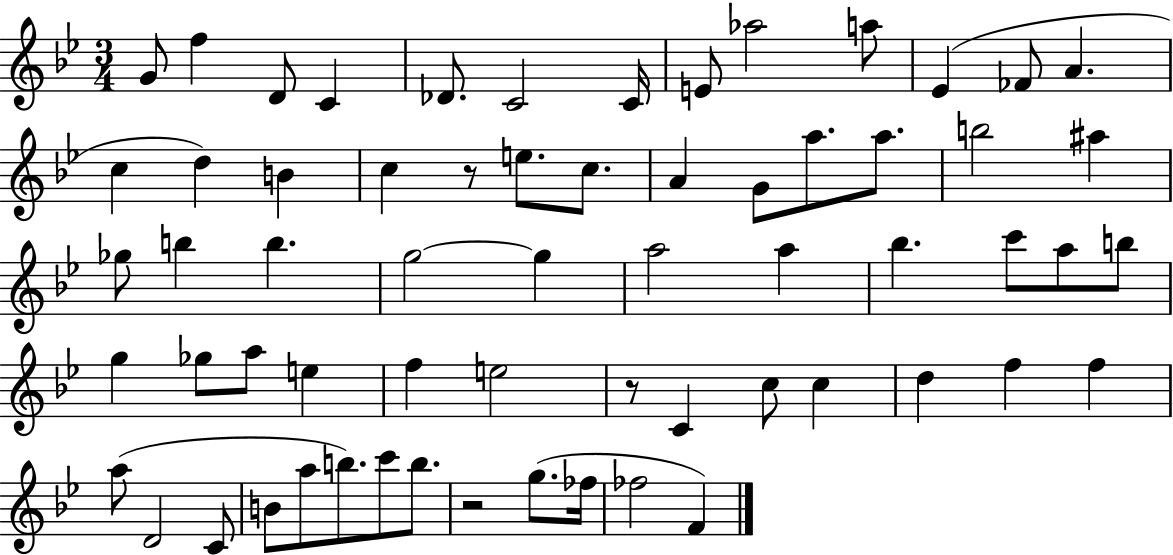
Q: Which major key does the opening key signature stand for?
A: Bb major